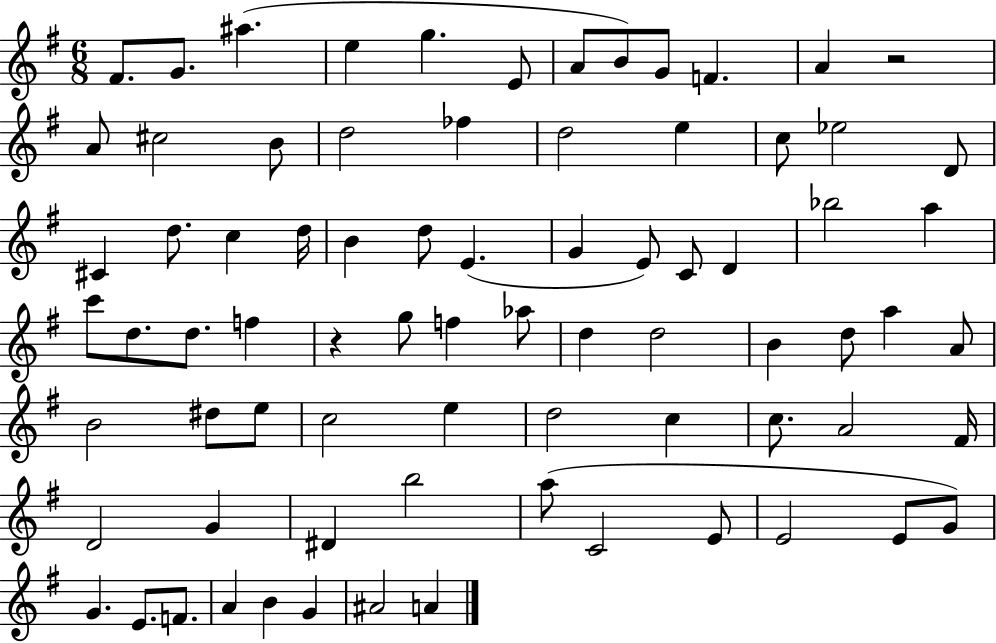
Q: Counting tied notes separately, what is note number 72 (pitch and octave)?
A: B4